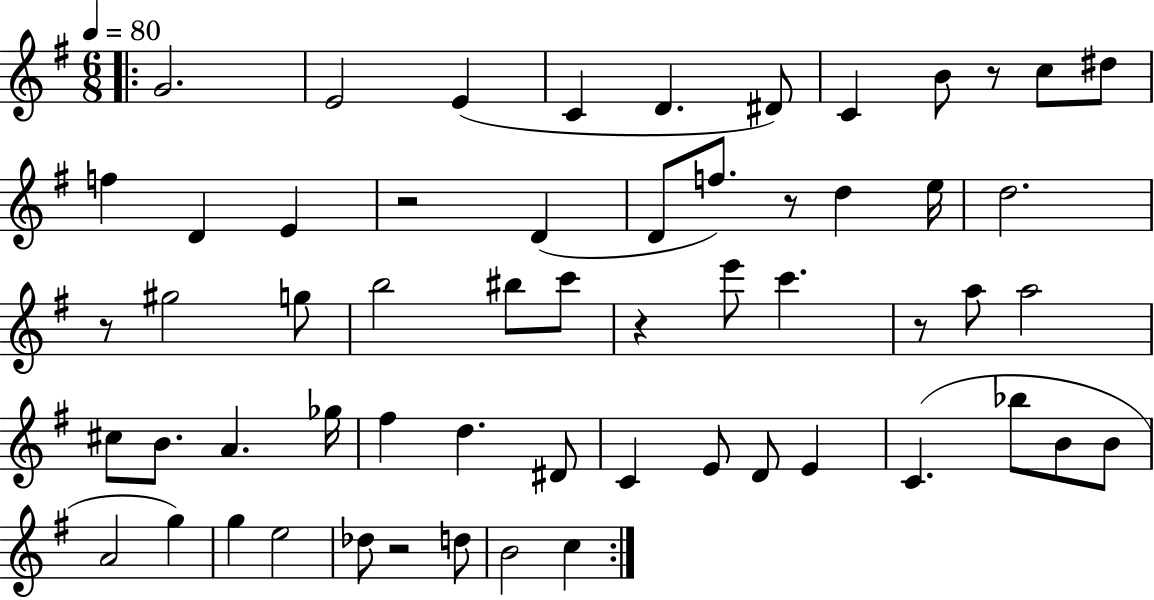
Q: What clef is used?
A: treble